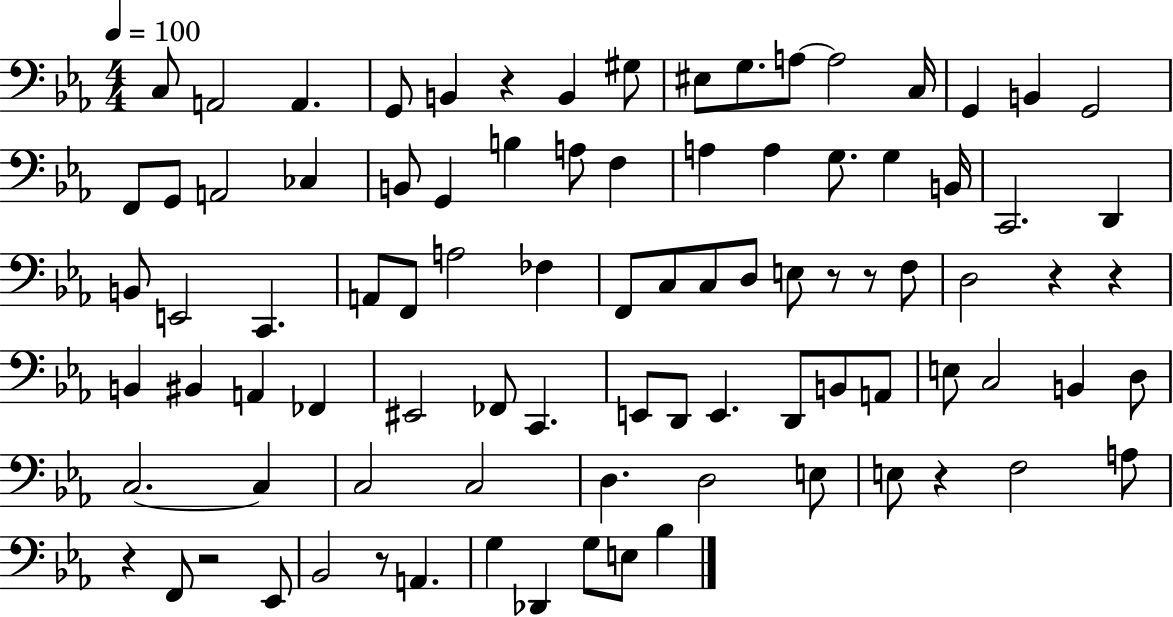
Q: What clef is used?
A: bass